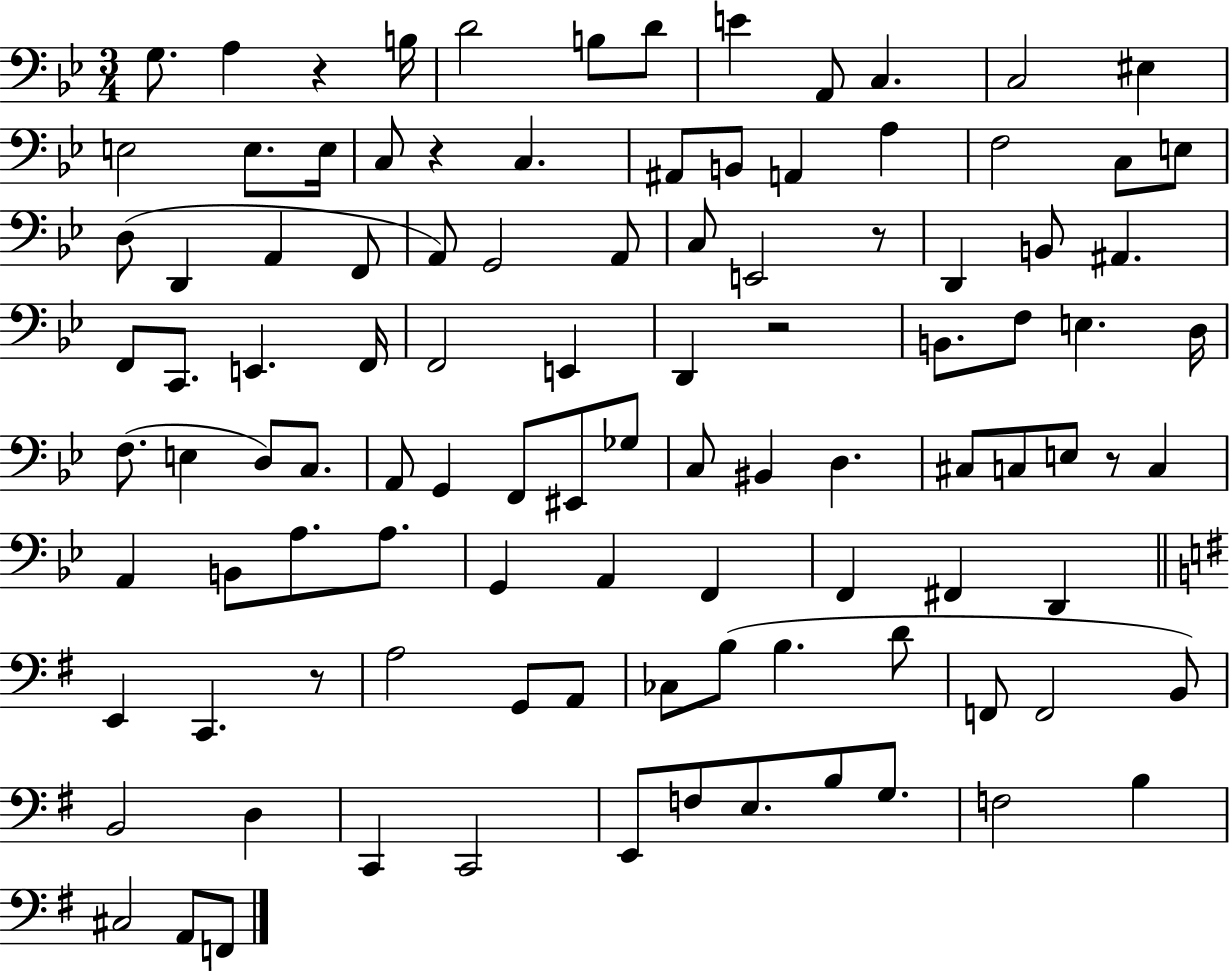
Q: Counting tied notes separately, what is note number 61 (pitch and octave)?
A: E3